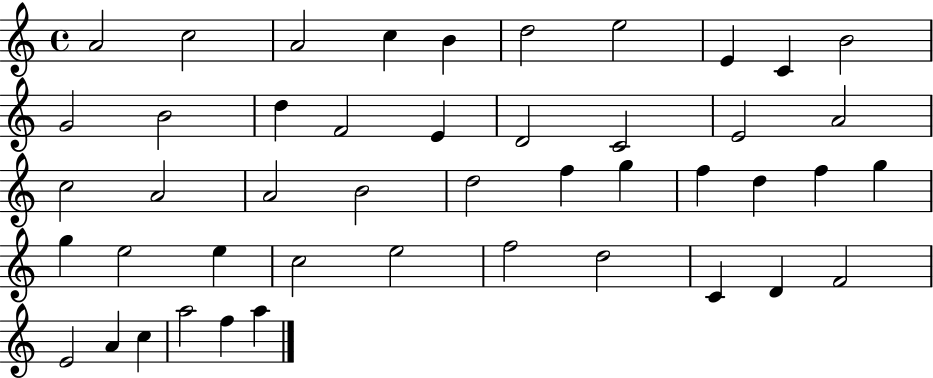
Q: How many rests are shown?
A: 0